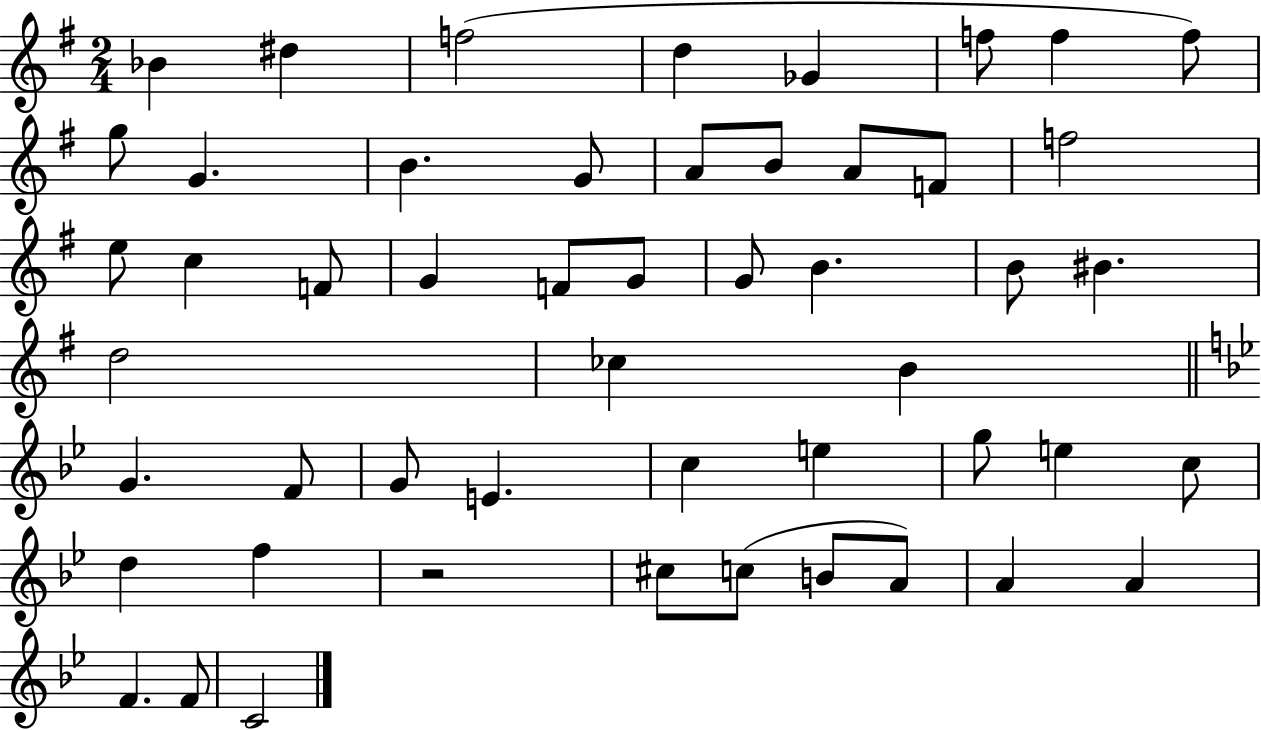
X:1
T:
M:2/4
L:1/8
K:G
_B2 ^d2 | (=f4 | d2 _G2 | =f =f2 =f) |
g G3 | B3 G | A B A =F | =f4 |
e c2 =F | G2 =F G | G B3 | B ^B3 |
d4 | _c2 B2 ||
K:Gm
G3 F | G =E3 | c2 =e2 | g =e2 c |
d2 f2 | z4 | ^c (=c =B A) | A2 A2 |
F3 F | C4 |]